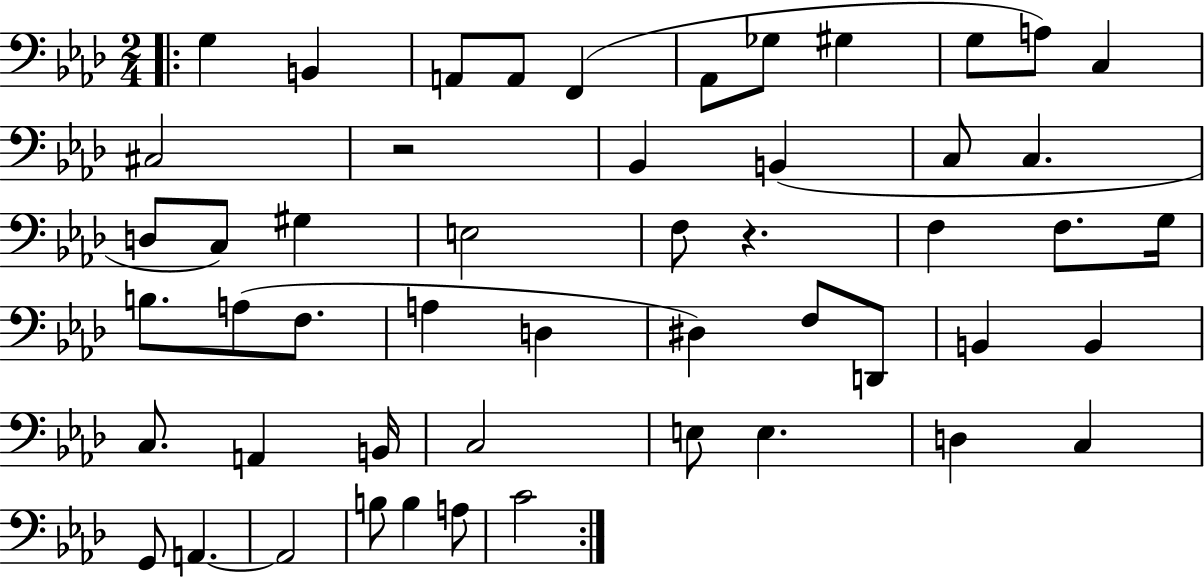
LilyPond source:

{
  \clef bass
  \numericTimeSignature
  \time 2/4
  \key aes \major
  \repeat volta 2 { \bar ".|:" g4 b,4 | a,8 a,8 f,4( | aes,8 ges8 gis4 | g8 a8) c4 | \break cis2 | r2 | bes,4 b,4( | c8 c4. | \break d8 c8) gis4 | e2 | f8 r4. | f4 f8. g16 | \break b8. a8( f8. | a4 d4 | dis4) f8 d,8 | b,4 b,4 | \break c8. a,4 b,16 | c2 | e8 e4. | d4 c4 | \break g,8 a,4.~ | a,2 | b8 b4 a8 | c'2 | \break }
}